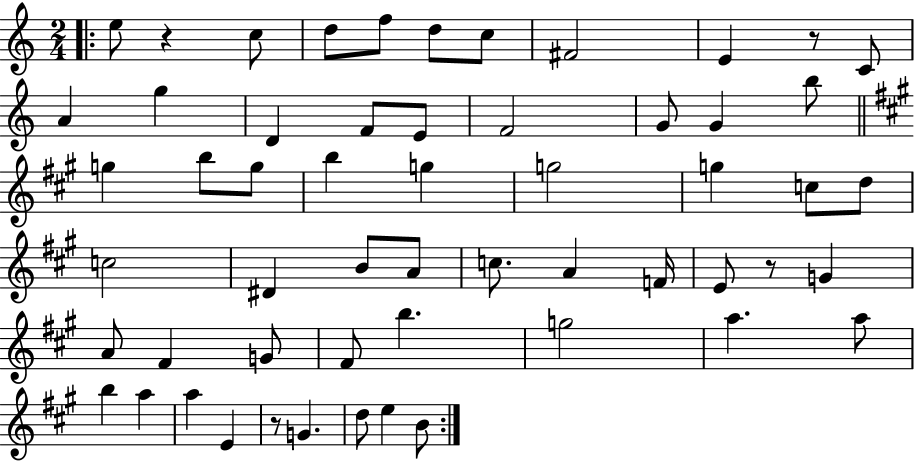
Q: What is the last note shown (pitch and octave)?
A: B4